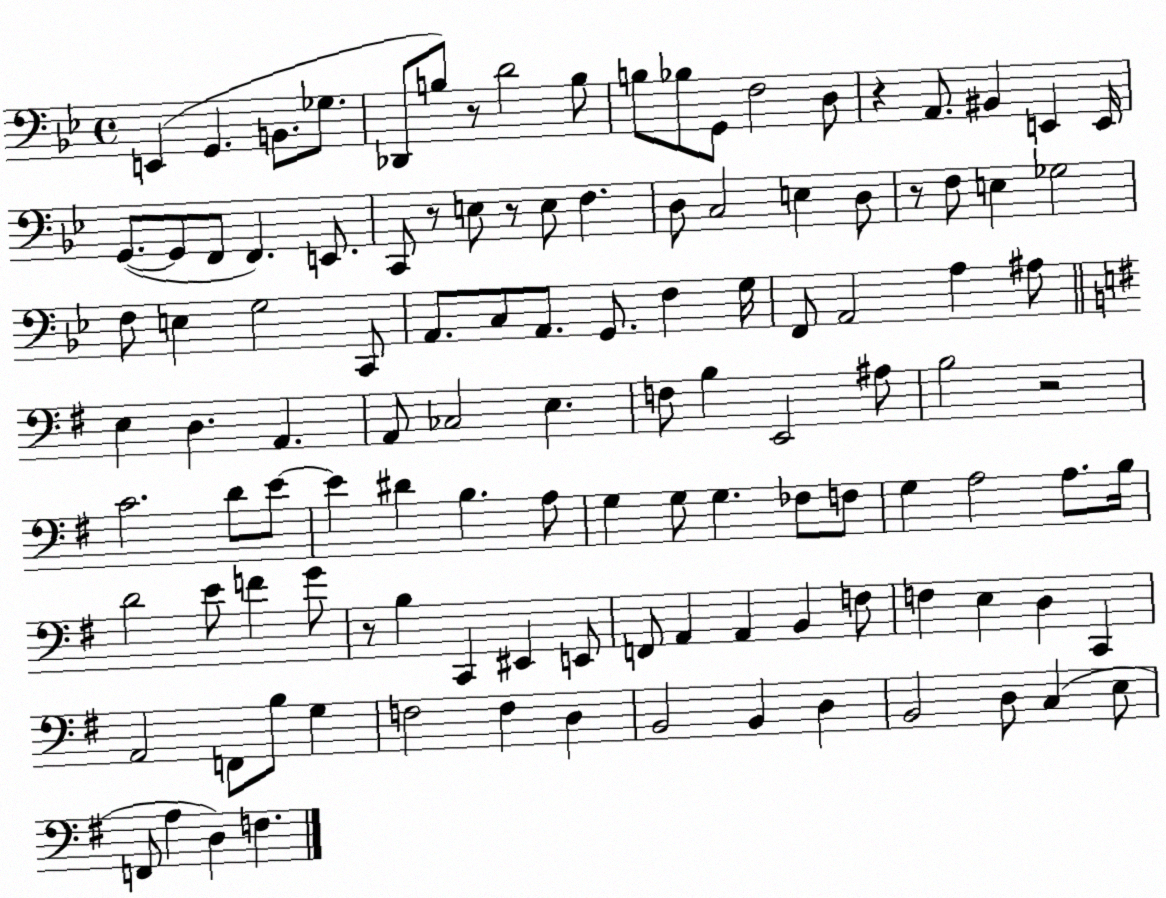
X:1
T:
M:C
L:1/8
K:Bb clef=bass
(=E,,2 G,,3 =B,,3/2 _G,3/2 | _D,, =B,) z =D4 =B, | =B, _B, G,, F,4 D, | z2 A,,3/2 ^B,,2 =E,,2 =E,,/2 |
(G,,3/2- G,, F,, F,,3) =E,,3/2 | C,, z =E, z =E, F,3 | D, C,4 =E,2 D, | z F, =E,2 _G,4 |
F, =E,2 G,4 C,, | A,,3/2 C, A,,3/2 G,,3/2 F,2 G,/2 | F,, A,,4 A,2 ^A, ||
K:G clef=bass
E,2 D,3 A,,3 | A,, _C,4 E,3 | =F, B,2 E,,4 ^A, | B,4 z4 |
C6 D E- | E2 ^D2 B,3 A, | G,2 G, G,3 _F, =F, | G,2 A,4 A,3/2 B,/2 |
D4 E =F2 G | z B,2 C,,2 ^E,,2 =E,, | =F,, A,,2 A,,2 B,,2 =F, | =F,2 E,2 D,2 C,,2 |
A,,4 =F,, B, G,2 | =F,4 =F,2 D,2 | B,,4 B,,2 D,2 | B,,4 D, (C,2 E, |
=F,, A,2 D,2) =F,3 |]